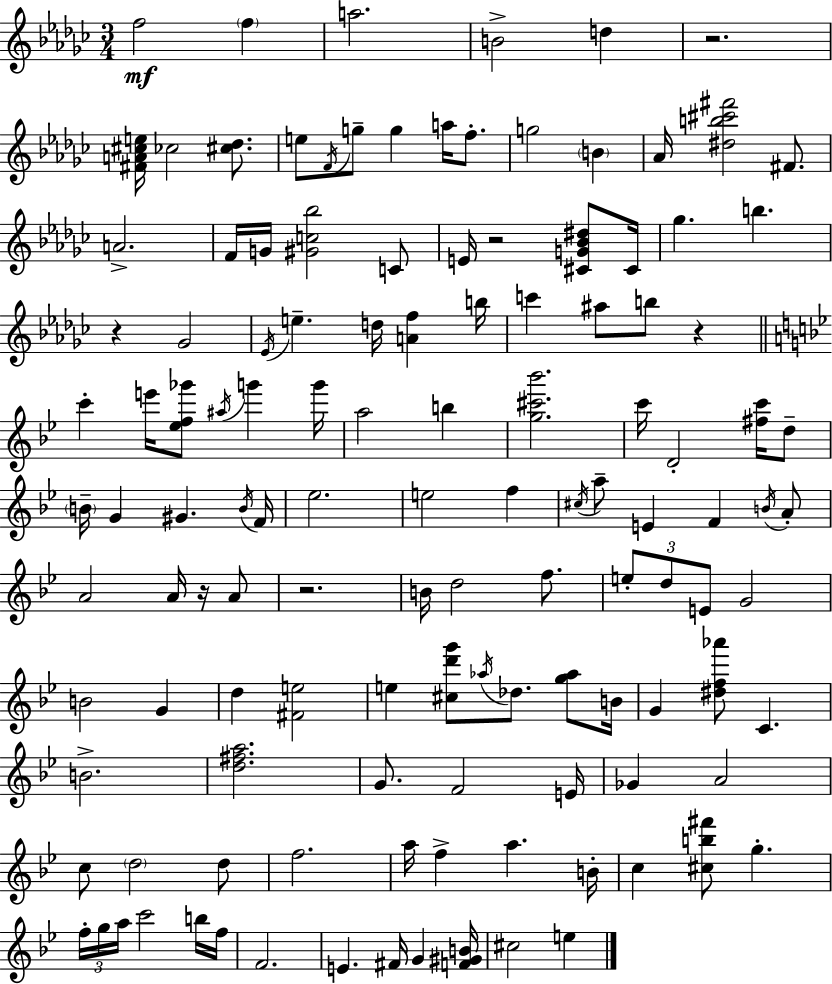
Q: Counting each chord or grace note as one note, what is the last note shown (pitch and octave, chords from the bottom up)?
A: E5